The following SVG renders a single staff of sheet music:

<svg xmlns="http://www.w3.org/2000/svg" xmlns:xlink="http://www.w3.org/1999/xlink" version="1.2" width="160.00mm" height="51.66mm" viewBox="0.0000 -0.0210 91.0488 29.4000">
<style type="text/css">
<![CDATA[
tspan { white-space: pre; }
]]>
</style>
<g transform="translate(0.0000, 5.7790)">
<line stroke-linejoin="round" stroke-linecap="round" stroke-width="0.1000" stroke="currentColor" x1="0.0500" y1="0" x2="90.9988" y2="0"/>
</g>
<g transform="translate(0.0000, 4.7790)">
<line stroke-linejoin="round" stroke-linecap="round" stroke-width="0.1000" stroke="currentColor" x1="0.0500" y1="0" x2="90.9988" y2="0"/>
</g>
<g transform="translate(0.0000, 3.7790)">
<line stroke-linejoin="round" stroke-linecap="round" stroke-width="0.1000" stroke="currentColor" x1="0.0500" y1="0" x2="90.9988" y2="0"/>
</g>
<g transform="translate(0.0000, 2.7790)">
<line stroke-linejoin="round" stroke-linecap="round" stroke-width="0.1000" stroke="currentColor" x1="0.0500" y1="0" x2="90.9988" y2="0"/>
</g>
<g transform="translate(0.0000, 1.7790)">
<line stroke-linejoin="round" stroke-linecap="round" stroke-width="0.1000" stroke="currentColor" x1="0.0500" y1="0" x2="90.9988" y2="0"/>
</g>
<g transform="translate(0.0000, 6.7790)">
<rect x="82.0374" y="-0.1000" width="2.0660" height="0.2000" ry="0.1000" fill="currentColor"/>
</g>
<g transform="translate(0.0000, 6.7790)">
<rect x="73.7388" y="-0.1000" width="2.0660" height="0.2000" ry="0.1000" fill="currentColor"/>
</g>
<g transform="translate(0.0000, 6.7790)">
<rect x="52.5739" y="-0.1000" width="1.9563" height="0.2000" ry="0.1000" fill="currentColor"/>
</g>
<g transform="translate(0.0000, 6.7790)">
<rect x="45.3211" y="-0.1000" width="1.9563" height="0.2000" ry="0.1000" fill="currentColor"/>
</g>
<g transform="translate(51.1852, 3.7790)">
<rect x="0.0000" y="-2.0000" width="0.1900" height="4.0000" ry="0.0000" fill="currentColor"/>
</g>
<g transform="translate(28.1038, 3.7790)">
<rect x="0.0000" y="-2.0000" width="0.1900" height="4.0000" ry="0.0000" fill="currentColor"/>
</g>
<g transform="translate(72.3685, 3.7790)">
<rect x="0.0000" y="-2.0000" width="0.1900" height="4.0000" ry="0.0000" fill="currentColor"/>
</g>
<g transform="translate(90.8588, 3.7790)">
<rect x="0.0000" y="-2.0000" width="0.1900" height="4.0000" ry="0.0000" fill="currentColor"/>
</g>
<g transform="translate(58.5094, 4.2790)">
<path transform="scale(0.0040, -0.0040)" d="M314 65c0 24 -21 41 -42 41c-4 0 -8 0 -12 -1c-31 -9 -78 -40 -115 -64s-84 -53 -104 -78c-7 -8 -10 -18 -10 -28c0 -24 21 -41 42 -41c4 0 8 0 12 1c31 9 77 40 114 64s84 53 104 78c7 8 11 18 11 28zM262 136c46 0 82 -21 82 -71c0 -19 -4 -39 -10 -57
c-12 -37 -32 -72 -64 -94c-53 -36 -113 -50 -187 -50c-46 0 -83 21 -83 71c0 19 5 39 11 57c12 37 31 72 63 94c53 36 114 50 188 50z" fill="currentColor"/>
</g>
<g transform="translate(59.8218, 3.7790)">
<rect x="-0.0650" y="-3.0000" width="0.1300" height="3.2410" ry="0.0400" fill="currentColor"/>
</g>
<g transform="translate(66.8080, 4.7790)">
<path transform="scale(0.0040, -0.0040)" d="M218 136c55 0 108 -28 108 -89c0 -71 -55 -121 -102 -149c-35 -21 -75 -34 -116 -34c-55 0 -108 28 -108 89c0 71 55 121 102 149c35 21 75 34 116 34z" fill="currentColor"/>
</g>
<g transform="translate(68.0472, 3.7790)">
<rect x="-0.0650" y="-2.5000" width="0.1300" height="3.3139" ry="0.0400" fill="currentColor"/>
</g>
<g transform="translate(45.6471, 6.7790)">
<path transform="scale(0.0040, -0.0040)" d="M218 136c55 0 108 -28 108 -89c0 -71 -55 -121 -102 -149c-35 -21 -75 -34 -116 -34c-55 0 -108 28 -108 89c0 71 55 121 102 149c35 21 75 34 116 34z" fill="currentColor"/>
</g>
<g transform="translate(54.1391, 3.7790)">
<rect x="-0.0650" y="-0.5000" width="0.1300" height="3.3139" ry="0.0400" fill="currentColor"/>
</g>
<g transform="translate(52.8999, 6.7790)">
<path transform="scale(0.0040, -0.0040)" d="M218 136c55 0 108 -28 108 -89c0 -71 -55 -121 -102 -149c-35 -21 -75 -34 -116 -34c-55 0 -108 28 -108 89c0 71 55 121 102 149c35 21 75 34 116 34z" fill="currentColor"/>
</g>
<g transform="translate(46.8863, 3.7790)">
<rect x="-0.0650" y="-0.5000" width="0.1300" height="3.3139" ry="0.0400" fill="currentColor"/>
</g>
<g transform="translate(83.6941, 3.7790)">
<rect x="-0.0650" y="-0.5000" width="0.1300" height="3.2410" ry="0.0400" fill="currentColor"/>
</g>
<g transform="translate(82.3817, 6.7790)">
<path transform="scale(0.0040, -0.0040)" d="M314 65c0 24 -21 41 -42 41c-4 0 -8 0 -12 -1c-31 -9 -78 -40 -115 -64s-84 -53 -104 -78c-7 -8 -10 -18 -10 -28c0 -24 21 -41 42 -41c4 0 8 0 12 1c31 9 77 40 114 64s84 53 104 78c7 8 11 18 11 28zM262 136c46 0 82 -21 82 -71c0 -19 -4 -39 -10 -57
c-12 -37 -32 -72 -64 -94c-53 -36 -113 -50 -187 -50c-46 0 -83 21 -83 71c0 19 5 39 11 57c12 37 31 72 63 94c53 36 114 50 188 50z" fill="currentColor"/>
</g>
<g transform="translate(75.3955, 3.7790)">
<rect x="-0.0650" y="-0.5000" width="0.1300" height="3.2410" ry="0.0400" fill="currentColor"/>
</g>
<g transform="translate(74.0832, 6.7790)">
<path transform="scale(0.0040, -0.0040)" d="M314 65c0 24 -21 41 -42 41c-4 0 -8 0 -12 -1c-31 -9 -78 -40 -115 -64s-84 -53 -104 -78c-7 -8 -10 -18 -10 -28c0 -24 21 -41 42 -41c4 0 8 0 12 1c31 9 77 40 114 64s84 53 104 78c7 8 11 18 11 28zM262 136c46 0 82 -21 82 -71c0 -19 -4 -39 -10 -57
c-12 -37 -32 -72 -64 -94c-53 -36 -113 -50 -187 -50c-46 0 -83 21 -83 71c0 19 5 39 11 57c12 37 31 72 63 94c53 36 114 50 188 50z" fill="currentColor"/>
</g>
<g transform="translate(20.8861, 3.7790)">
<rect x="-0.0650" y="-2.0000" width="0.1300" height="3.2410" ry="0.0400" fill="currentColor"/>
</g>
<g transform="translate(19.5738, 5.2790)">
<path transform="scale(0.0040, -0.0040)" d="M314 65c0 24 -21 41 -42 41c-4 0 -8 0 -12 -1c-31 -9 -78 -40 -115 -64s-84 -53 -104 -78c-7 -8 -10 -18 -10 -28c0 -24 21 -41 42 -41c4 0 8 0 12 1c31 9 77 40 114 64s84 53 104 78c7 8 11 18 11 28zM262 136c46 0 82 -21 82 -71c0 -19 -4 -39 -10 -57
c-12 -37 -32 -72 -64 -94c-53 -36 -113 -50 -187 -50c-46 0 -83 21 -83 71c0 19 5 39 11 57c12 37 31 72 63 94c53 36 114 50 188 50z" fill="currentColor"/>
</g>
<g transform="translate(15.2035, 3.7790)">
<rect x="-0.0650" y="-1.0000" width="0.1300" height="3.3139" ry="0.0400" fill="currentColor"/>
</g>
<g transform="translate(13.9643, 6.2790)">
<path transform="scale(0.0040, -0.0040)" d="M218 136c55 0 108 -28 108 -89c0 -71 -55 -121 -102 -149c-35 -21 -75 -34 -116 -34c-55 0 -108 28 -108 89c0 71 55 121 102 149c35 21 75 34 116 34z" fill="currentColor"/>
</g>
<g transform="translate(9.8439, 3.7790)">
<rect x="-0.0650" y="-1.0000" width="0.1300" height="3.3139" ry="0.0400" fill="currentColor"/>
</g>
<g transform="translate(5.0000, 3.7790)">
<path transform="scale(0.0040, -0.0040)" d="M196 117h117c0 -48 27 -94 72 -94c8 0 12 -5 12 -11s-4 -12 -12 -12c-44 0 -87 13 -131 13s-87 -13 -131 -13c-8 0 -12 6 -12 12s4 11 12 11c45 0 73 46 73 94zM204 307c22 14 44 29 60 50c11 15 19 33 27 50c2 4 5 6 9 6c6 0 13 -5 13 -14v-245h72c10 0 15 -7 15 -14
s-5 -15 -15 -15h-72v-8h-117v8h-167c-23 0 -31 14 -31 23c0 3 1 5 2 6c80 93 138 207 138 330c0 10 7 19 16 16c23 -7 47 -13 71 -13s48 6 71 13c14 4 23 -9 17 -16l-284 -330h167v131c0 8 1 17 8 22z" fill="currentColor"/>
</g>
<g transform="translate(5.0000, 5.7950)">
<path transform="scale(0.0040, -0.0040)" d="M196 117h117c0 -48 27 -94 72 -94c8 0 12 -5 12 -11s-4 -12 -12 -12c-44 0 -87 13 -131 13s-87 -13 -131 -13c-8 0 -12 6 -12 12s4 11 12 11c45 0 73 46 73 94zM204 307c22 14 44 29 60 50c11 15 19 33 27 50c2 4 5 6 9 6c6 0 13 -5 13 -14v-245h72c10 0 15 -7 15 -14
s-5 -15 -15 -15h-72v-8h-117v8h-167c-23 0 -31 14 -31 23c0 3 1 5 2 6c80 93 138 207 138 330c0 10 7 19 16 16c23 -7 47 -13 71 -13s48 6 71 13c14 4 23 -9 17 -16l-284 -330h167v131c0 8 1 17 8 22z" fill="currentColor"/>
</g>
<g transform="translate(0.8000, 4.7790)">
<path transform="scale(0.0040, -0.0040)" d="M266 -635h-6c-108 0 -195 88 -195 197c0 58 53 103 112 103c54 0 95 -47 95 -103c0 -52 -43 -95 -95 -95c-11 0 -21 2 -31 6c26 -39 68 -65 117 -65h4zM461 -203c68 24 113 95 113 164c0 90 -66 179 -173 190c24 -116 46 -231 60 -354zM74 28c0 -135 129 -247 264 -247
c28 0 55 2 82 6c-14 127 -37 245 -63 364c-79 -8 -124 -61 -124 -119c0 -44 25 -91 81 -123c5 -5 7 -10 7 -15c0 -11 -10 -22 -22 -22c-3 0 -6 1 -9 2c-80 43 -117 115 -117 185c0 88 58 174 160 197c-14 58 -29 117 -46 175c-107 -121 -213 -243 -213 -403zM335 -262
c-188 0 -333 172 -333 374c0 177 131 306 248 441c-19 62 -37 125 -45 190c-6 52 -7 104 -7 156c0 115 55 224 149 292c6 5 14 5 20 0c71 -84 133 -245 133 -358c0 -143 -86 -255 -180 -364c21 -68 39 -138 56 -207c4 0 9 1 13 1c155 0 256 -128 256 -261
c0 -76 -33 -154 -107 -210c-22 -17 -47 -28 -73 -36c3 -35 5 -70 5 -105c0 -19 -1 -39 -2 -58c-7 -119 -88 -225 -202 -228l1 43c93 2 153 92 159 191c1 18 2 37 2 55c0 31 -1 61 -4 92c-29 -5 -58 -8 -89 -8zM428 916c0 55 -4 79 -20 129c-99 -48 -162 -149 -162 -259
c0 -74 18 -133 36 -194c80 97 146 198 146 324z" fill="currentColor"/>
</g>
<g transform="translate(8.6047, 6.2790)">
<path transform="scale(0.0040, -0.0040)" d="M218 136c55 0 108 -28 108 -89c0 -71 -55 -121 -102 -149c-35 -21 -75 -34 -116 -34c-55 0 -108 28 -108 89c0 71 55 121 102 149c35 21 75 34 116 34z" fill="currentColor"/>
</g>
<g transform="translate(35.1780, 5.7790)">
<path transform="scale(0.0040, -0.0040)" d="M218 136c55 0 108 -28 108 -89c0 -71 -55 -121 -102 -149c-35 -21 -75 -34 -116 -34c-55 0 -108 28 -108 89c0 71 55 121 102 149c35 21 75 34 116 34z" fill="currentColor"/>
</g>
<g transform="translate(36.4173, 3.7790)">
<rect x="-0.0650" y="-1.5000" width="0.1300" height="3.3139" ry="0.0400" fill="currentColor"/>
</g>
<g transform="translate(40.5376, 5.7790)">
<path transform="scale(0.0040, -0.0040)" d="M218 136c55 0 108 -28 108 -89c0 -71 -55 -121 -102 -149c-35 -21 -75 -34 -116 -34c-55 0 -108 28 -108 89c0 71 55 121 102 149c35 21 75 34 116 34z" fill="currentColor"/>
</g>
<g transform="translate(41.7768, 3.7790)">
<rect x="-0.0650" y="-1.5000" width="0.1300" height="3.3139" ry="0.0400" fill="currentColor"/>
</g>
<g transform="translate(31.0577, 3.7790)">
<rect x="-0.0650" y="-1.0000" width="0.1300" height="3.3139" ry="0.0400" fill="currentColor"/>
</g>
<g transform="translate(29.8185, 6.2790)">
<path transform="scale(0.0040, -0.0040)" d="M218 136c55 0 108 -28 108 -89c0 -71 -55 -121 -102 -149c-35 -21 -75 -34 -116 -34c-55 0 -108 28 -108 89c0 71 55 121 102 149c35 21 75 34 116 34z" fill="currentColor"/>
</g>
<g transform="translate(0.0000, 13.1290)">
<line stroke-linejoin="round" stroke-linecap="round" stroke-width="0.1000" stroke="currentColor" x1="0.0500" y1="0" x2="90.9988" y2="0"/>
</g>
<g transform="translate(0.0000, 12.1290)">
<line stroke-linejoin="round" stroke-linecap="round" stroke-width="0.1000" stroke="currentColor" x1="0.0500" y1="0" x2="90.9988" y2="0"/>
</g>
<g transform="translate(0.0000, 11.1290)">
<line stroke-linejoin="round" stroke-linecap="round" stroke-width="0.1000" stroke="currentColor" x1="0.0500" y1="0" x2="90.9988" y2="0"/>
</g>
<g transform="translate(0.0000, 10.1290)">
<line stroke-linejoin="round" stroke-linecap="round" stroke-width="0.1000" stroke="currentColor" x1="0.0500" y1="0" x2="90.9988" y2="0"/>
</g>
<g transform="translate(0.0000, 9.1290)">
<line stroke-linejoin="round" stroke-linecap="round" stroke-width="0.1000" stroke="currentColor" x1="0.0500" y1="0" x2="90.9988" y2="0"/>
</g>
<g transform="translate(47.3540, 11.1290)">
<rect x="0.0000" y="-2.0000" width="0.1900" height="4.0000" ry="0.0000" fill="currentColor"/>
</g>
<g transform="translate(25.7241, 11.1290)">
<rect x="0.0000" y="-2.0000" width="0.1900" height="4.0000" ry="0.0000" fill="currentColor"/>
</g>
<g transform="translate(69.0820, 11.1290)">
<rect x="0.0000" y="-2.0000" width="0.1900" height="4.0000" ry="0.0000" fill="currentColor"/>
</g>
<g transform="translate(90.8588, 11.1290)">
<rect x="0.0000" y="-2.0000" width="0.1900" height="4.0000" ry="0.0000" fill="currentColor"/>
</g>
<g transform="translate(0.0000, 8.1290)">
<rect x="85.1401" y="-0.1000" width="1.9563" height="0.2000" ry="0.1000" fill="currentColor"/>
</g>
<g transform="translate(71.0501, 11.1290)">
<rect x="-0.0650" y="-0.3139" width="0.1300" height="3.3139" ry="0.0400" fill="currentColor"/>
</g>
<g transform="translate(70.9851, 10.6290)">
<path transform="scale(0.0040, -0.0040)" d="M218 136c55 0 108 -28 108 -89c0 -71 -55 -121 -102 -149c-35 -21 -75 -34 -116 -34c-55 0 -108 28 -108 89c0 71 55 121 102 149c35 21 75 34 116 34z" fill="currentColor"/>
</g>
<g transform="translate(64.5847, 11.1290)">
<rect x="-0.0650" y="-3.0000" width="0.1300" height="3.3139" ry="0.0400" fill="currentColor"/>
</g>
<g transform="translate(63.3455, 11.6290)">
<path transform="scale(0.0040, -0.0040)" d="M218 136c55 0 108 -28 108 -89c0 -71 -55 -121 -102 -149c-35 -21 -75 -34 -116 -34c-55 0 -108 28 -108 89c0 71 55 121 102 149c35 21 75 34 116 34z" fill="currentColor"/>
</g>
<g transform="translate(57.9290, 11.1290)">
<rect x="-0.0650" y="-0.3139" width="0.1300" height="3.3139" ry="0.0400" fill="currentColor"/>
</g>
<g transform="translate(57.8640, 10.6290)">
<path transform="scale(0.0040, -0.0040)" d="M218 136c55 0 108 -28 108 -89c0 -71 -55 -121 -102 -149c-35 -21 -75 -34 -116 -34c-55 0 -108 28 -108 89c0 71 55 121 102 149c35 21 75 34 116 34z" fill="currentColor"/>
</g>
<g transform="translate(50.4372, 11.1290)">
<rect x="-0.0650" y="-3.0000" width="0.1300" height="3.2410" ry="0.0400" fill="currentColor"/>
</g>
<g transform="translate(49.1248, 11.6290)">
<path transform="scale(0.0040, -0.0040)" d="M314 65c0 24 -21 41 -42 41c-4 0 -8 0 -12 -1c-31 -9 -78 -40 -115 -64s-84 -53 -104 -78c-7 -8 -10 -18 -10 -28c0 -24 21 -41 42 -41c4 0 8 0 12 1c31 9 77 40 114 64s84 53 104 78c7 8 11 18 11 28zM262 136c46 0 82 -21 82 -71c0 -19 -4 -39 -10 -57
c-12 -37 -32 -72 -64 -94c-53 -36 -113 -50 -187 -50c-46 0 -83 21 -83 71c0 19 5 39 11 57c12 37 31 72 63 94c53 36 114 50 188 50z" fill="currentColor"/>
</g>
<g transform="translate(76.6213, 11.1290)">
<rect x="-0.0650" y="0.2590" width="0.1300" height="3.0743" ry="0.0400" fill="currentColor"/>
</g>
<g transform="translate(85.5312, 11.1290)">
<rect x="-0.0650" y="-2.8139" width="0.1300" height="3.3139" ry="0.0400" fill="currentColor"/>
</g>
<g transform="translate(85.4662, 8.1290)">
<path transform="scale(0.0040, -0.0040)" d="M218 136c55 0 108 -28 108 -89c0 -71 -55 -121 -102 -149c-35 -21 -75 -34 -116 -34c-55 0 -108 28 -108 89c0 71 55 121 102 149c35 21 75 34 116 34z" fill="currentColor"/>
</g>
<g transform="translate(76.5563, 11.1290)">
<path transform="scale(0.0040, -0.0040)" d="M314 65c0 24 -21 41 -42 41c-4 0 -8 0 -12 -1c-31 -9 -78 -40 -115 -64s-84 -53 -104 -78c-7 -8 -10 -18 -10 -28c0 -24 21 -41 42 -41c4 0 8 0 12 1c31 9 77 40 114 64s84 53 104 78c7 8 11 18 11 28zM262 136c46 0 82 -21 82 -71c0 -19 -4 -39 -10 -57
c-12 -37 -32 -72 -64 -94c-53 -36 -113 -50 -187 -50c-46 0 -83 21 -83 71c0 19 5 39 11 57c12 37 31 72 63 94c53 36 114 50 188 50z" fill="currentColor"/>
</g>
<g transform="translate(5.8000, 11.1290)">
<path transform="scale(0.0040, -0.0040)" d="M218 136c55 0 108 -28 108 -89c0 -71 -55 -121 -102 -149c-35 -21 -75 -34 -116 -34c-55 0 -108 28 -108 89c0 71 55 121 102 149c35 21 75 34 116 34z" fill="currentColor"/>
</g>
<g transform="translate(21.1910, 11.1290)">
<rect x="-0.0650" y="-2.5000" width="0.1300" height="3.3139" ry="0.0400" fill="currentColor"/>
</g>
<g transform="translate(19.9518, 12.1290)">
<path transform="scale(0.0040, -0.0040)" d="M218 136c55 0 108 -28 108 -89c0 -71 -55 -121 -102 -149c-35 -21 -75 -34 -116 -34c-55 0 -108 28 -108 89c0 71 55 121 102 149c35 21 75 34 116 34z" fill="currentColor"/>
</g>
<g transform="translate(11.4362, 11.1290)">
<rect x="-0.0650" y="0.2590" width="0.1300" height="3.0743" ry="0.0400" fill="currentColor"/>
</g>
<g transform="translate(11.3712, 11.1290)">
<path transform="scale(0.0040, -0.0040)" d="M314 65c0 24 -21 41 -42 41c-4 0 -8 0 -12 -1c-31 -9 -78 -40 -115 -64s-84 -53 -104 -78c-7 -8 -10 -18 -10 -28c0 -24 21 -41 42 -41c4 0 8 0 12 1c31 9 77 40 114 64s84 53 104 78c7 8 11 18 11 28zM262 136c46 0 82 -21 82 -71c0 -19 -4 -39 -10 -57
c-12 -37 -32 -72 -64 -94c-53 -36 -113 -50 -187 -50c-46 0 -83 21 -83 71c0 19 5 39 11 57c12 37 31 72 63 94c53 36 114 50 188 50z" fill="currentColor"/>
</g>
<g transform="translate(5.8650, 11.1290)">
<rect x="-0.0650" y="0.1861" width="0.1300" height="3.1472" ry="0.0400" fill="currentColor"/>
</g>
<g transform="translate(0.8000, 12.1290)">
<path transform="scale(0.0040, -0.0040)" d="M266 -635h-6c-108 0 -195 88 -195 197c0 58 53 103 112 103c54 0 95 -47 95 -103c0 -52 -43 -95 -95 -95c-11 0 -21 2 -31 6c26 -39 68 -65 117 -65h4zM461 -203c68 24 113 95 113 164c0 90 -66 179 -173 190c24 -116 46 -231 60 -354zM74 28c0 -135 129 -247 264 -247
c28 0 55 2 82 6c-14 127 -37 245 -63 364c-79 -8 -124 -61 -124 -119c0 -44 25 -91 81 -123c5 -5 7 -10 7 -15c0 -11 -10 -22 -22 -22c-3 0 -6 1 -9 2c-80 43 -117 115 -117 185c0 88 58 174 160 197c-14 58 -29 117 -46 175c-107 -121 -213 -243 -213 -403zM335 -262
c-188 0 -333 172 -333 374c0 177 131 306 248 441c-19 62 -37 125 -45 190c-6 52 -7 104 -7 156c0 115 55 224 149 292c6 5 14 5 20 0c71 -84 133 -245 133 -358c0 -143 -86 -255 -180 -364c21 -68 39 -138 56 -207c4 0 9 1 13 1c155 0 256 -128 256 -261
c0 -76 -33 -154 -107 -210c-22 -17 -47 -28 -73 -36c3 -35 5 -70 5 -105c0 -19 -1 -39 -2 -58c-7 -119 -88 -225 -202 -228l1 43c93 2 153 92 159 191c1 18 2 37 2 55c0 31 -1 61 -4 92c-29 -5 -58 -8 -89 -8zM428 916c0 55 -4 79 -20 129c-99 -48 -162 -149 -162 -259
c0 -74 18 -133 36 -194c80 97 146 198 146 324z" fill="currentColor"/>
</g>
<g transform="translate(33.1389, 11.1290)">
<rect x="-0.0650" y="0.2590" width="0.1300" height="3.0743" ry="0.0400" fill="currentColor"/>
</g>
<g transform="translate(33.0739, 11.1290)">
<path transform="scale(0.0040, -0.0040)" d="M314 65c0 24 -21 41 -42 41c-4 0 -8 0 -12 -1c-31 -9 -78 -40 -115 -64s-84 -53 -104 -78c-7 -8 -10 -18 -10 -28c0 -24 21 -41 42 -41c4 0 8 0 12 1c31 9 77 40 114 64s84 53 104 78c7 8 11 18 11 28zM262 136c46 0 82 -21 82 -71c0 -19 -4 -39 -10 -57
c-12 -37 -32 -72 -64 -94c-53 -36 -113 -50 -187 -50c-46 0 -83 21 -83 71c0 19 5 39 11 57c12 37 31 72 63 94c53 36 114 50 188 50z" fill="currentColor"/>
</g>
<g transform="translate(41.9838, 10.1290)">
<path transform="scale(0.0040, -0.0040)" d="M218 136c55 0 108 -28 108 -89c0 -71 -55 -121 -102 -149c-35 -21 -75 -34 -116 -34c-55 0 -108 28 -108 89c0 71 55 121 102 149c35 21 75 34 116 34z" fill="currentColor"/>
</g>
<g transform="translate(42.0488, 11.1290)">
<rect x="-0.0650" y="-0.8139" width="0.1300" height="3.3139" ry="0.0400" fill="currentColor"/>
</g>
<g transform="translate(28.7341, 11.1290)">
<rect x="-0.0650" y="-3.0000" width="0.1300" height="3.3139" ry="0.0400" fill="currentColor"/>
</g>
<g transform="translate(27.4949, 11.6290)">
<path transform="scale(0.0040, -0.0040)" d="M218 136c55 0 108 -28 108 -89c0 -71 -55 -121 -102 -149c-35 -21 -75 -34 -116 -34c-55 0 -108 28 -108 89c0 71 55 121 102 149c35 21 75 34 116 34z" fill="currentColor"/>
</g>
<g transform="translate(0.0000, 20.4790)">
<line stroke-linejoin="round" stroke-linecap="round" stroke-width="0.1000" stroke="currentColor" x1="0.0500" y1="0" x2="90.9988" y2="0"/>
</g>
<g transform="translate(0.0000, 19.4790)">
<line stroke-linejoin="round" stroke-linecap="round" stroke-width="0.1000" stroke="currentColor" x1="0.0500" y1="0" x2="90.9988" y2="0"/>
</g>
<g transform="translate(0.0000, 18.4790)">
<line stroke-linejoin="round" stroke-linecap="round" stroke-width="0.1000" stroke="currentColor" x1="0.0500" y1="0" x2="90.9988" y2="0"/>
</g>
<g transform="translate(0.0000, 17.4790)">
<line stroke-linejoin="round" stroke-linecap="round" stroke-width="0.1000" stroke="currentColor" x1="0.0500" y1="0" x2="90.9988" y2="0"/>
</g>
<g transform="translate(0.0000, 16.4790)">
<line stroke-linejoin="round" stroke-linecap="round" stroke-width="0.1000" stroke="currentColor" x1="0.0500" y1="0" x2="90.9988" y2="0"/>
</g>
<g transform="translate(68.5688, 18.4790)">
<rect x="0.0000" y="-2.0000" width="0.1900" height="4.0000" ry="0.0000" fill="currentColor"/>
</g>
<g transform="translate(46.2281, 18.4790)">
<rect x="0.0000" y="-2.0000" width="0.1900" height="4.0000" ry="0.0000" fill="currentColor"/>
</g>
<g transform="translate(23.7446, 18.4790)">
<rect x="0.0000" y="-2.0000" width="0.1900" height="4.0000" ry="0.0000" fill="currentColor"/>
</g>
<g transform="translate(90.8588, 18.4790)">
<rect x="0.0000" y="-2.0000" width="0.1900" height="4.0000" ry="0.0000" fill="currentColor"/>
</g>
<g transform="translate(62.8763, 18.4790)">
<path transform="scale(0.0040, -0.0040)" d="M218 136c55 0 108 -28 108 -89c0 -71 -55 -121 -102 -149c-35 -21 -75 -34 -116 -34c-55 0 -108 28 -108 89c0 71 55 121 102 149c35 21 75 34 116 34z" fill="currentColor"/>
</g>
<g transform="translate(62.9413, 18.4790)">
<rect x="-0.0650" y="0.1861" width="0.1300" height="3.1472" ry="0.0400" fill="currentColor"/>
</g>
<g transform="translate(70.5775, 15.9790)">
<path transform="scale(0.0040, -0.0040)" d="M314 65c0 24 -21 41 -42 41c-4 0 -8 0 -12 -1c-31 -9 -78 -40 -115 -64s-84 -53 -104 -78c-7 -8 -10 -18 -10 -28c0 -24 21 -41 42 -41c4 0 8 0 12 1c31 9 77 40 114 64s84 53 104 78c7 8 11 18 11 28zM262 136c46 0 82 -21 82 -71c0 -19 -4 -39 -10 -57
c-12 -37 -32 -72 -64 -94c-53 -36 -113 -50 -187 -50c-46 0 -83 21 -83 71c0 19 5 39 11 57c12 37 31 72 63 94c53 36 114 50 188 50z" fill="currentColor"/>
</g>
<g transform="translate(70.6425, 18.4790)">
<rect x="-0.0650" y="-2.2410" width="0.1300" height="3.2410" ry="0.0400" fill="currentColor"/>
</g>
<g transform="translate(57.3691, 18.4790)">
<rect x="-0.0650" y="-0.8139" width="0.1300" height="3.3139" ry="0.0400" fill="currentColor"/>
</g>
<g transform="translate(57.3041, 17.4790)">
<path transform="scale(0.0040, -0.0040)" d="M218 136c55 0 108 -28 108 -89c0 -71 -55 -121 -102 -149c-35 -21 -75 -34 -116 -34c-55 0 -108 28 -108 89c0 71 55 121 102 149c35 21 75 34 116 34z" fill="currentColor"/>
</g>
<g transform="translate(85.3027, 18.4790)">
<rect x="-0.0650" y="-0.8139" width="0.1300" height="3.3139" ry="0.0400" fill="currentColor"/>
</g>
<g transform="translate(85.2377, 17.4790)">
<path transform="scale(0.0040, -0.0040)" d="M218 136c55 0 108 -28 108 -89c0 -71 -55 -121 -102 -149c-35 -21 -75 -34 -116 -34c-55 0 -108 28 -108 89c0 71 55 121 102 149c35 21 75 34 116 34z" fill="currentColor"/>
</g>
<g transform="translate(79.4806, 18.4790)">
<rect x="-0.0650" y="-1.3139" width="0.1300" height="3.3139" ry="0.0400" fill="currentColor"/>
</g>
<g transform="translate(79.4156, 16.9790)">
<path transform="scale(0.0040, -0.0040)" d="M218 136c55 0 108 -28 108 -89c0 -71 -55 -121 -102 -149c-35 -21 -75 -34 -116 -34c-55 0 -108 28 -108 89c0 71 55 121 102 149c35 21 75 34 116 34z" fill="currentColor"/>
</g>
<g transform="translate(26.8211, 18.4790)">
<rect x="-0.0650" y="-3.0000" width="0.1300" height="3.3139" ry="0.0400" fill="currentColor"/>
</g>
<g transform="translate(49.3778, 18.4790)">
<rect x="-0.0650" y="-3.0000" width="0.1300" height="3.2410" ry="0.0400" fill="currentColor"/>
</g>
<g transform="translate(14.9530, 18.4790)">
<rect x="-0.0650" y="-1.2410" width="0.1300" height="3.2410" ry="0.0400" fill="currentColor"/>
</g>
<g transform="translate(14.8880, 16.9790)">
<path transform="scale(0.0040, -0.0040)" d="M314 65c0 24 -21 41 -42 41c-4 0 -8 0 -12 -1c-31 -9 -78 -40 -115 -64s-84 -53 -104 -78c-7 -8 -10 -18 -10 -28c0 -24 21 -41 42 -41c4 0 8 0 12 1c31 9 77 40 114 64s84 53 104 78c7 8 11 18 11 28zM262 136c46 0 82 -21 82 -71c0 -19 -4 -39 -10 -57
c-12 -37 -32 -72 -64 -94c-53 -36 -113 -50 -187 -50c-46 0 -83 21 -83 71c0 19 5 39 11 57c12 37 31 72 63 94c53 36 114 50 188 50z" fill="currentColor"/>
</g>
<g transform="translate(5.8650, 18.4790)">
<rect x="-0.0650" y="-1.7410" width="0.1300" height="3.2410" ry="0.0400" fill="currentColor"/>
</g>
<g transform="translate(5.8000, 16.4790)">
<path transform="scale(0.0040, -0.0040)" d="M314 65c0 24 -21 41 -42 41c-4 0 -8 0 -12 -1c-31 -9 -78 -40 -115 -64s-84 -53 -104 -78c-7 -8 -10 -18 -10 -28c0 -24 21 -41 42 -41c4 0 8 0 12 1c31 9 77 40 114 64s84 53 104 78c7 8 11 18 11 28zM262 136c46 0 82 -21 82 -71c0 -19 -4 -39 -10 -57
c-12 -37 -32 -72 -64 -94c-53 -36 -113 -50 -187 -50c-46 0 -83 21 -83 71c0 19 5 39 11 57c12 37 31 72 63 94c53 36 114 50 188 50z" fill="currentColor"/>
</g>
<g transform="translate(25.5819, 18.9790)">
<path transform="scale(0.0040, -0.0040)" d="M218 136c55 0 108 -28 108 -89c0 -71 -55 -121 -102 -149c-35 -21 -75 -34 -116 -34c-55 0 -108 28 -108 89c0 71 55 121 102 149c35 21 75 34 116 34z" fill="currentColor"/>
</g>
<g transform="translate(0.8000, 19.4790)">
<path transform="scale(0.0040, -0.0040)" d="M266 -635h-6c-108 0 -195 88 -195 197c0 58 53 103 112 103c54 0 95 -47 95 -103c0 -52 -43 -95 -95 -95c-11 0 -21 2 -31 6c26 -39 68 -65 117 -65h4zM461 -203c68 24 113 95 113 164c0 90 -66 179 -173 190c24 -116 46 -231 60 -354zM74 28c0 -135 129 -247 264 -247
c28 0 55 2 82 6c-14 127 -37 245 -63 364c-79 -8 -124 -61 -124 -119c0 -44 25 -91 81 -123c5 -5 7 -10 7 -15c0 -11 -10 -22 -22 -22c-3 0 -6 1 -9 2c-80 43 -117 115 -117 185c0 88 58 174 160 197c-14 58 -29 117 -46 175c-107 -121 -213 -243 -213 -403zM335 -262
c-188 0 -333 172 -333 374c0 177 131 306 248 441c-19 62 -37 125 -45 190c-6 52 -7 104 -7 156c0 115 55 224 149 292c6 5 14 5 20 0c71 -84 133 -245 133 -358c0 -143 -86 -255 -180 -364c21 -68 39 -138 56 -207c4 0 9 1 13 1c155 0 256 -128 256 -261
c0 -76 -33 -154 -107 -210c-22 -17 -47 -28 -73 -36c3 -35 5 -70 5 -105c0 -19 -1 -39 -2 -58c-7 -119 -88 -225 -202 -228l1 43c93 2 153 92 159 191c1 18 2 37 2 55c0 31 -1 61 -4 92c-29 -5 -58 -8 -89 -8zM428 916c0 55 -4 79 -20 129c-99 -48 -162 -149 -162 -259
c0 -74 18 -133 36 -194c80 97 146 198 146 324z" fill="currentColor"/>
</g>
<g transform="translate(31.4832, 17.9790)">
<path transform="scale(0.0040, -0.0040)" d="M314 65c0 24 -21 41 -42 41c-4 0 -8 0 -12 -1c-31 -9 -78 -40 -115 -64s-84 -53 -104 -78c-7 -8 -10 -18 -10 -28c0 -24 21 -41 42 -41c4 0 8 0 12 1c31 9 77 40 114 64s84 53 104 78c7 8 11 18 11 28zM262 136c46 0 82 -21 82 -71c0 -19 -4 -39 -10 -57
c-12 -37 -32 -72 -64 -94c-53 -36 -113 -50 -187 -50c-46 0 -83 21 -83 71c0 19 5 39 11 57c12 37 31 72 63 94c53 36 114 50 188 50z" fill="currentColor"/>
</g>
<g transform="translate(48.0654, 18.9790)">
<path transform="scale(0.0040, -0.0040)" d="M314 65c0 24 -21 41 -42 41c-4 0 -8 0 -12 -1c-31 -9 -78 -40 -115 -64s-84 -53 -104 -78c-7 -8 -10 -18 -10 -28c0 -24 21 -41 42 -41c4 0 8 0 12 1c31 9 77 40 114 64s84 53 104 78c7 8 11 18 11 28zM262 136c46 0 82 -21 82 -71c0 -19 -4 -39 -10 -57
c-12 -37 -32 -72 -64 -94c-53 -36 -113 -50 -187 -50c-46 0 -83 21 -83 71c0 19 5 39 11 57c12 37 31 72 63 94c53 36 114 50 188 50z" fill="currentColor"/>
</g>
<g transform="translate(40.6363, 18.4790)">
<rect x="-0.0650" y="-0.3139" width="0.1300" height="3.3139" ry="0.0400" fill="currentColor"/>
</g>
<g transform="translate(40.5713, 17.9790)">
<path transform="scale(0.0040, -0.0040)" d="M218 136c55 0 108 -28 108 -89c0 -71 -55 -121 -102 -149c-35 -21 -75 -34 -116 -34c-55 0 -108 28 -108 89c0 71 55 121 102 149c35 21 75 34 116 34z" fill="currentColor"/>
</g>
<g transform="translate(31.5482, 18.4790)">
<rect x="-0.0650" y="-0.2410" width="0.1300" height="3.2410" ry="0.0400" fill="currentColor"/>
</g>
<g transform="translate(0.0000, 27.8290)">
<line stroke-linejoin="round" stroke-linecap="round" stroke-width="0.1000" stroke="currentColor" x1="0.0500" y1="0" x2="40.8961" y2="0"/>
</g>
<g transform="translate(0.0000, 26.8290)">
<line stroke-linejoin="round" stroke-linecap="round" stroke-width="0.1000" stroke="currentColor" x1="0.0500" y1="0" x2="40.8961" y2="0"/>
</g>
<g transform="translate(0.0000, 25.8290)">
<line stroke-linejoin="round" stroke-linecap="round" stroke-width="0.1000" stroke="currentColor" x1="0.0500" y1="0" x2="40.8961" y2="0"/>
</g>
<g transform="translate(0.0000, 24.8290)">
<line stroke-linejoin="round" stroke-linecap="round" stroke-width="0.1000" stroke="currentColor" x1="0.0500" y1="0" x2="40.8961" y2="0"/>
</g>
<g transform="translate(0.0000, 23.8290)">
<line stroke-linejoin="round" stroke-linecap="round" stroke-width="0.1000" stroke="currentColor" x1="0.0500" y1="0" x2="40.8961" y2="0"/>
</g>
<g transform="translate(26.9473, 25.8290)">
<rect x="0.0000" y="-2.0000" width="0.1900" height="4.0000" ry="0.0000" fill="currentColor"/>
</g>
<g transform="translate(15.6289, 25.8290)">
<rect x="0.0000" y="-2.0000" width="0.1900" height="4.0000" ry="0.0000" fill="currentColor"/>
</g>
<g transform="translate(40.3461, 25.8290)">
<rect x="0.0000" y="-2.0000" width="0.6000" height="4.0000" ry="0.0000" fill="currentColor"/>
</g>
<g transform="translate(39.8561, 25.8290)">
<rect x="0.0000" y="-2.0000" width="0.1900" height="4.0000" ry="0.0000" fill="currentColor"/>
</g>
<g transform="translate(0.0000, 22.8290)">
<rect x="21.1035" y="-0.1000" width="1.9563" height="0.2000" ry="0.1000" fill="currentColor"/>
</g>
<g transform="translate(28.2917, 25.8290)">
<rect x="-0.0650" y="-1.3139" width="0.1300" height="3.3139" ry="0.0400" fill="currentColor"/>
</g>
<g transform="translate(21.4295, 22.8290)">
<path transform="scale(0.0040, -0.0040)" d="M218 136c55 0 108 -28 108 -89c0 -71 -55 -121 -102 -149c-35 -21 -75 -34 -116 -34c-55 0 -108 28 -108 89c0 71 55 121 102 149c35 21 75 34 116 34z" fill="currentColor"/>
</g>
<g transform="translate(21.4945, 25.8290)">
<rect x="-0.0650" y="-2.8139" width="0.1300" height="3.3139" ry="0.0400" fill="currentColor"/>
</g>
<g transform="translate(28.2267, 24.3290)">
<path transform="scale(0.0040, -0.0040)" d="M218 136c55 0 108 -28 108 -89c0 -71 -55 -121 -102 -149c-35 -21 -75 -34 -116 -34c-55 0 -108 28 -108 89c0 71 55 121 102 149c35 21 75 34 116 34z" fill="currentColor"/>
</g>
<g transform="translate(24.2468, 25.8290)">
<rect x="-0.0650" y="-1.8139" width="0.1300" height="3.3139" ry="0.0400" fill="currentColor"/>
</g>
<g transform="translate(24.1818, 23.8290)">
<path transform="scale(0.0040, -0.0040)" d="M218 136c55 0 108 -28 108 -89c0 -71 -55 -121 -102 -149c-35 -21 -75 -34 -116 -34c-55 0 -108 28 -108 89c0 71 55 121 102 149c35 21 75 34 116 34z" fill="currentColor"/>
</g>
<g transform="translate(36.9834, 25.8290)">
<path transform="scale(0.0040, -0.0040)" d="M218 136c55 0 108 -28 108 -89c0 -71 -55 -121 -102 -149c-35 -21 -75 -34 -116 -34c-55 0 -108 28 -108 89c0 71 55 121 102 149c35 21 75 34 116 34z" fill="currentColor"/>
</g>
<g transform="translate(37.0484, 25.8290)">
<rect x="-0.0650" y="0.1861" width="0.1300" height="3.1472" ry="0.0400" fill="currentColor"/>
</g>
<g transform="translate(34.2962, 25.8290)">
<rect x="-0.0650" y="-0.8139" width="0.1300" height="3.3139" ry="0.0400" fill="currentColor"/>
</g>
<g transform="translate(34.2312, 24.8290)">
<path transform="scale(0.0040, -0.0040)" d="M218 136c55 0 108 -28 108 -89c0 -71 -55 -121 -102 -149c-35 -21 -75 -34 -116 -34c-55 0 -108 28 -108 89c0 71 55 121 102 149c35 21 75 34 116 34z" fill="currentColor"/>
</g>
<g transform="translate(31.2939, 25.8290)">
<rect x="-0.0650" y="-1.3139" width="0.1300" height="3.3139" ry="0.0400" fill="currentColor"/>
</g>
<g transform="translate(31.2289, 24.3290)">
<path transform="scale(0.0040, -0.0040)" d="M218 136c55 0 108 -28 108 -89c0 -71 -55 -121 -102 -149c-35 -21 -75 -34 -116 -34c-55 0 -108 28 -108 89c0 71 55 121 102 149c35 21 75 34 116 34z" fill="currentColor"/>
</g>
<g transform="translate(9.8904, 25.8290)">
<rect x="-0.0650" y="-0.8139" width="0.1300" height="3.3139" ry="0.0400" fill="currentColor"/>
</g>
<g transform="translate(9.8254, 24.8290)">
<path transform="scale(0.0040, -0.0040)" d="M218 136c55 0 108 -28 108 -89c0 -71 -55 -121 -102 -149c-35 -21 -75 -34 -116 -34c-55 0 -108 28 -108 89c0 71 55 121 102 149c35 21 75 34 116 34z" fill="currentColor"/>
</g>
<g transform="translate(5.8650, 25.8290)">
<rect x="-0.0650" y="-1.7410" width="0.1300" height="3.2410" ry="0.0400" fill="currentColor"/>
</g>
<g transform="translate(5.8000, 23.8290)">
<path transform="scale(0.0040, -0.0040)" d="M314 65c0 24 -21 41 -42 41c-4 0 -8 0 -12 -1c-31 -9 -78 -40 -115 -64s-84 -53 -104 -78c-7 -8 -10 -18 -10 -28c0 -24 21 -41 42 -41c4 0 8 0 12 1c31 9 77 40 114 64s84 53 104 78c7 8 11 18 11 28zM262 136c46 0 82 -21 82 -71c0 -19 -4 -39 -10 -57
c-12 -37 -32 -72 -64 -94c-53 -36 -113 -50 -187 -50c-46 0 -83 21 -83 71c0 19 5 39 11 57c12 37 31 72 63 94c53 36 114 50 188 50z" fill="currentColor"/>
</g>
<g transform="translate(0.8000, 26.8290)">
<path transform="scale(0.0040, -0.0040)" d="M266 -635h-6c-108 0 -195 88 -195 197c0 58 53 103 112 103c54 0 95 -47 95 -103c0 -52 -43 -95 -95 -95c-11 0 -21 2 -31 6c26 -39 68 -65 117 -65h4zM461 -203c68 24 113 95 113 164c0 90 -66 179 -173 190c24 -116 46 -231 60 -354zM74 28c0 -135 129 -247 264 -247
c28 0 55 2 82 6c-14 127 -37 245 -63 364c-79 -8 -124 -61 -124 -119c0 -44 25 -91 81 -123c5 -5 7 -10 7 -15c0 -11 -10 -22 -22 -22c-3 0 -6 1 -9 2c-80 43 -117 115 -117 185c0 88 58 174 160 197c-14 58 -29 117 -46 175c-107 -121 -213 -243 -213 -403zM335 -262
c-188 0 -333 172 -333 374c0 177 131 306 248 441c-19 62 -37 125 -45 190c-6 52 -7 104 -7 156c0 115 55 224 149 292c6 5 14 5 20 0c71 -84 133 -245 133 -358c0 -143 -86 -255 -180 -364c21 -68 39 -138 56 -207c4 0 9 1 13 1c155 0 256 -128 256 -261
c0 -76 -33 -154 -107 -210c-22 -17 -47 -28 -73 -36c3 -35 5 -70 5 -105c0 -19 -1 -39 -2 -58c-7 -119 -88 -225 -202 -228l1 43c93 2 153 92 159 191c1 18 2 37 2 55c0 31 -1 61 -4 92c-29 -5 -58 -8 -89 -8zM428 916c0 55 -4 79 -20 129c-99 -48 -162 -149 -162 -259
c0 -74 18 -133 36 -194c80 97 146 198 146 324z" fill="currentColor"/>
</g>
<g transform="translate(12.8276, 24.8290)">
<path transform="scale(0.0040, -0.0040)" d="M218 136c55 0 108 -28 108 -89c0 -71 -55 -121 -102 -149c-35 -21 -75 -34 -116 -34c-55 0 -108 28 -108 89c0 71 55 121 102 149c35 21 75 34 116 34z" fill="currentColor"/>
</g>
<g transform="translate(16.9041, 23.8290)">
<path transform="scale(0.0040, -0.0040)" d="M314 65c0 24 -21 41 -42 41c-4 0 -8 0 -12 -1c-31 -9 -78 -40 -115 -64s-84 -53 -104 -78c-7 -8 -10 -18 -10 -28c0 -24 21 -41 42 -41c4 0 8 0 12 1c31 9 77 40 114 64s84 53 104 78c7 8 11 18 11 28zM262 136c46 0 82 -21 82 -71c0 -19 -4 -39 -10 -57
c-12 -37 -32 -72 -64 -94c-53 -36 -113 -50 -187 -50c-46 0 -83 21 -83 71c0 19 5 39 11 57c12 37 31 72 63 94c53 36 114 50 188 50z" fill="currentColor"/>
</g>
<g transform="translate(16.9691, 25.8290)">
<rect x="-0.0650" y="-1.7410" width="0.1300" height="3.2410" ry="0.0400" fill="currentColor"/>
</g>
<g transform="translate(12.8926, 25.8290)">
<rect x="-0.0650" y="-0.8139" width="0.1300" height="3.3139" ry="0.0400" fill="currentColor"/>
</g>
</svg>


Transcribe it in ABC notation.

X:1
T:
M:4/4
L:1/8
K:C
D2 D2 F4 | D2 E2 E2 C2 | C2 A4 G2 | C4 C4 |
B2 B4 G2 | A2 B4 d2 | A4 c2 A2 | c2 B4 a2 |
f4 e4 | A2 c4 c2 | A4 d2 B2 | g4 e2 d2 |
f4 d2 d2 | f4 a2 f2 | e2 e2 d2 B2 |]